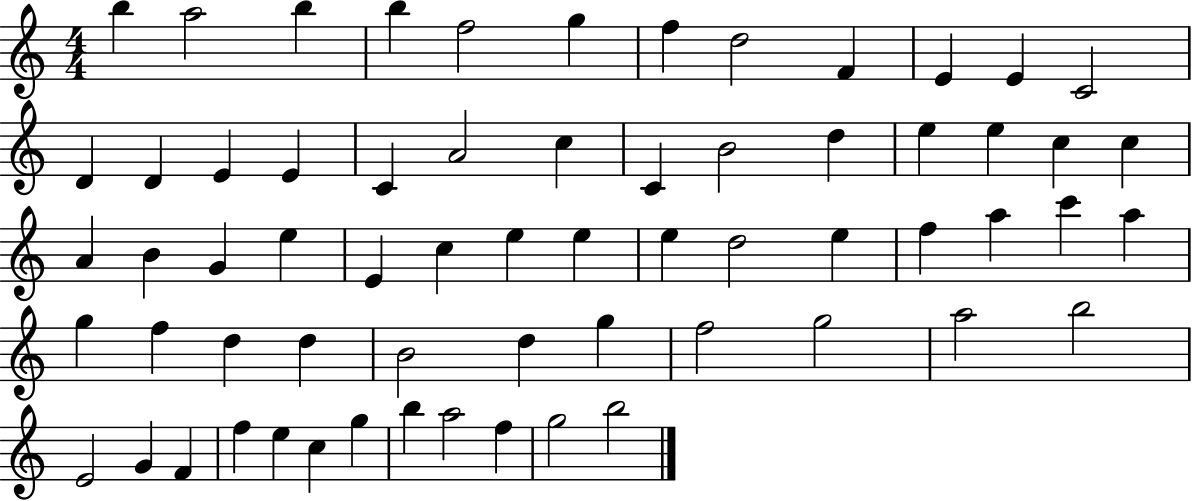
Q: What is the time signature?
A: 4/4